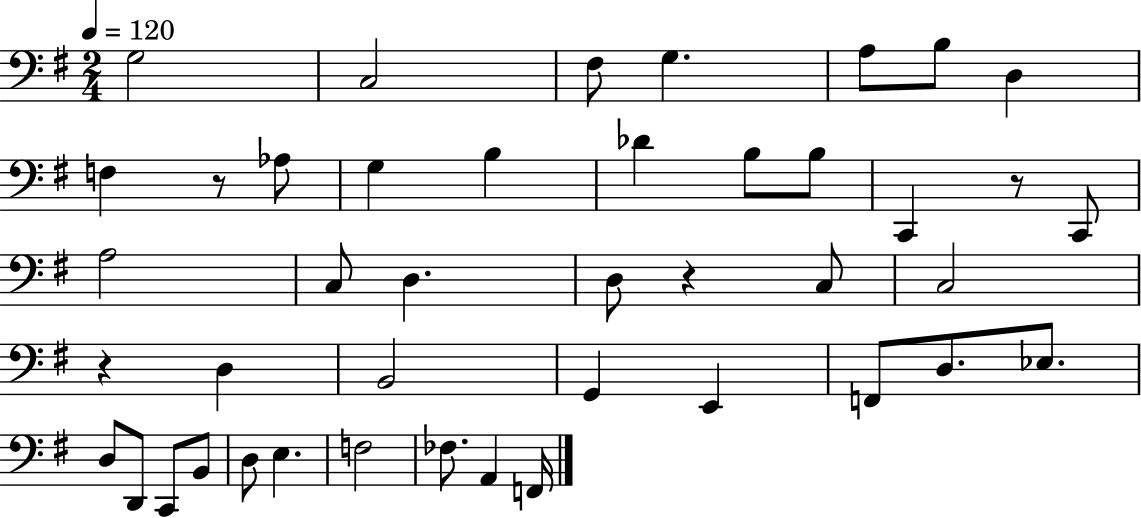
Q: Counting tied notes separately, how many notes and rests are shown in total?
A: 43